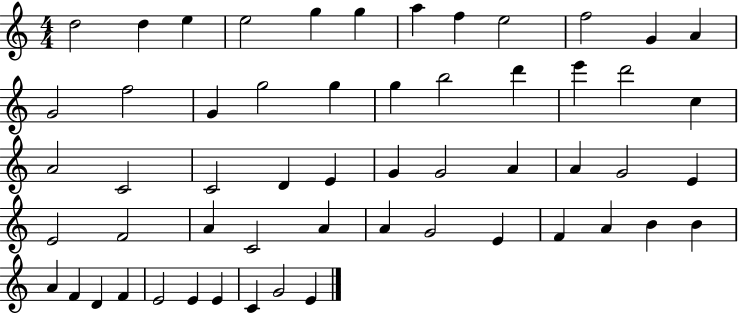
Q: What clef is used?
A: treble